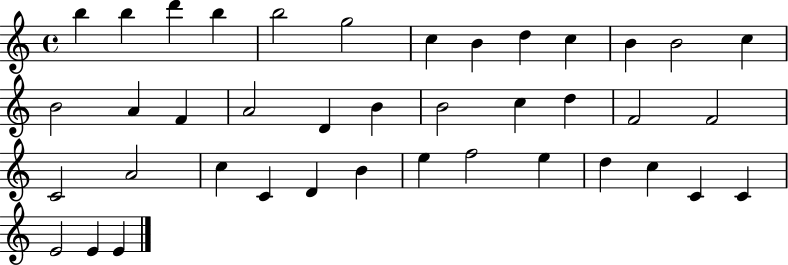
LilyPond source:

{
  \clef treble
  \time 4/4
  \defaultTimeSignature
  \key c \major
  b''4 b''4 d'''4 b''4 | b''2 g''2 | c''4 b'4 d''4 c''4 | b'4 b'2 c''4 | \break b'2 a'4 f'4 | a'2 d'4 b'4 | b'2 c''4 d''4 | f'2 f'2 | \break c'2 a'2 | c''4 c'4 d'4 b'4 | e''4 f''2 e''4 | d''4 c''4 c'4 c'4 | \break e'2 e'4 e'4 | \bar "|."
}